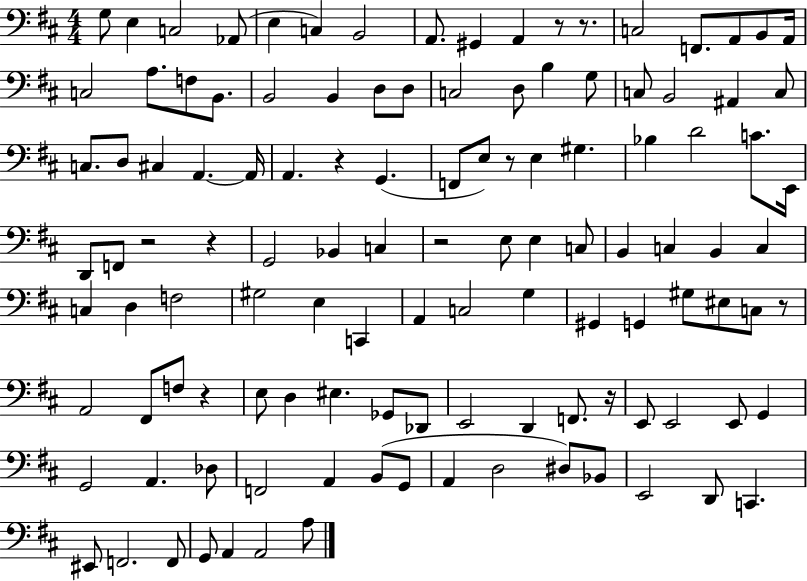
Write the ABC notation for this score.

X:1
T:
M:4/4
L:1/8
K:D clef=bass
G, E,2 =C,4 (_A,, | E,2 =C,2) B,,4 | A,,3/2 ^G,,2 A,,2 z z3/2 | =C,4 =F,,3/2 A,, B,, A,,/2 |
=C,4 A,3/2 =F, B,,3/2 | B,,4 B,,2 D, D, | =C,4 D, B,2 G, | =C, B,,4 ^A,,2 =C, |
=C,3/2 D, ^C,2 A,,3- A,,/2 | A,,3 z2 (G,,3 | =F,, E,) z E,2 ^G,3 | _B,2 D4 =C3/2 E,,/2 |
D,, =F,, z4 z2 | G,,4 _B,,2 =C,2 | z4 E, E,2 =C, | B,,2 =C,2 B,,2 =C,2 |
=C,2 D,2 =F,4 | ^G,4 E,2 =C,,2 | A,,2 =C,4 G,2 | ^G,,2 =G,,2 ^G, ^E, =C, z |
A,,4 F,, =F, z2 | E, D,2 ^E,3 _G,, _D,, | E,,4 D,,2 =F,,3/2 z/2 | E,, E,,4 E,, G,,2 |
G,,4 A,,3 _D, | =F,,4 A,,2 (B,, G,, | A,,2 D,4 ^D,) _B,, | E,,4 D,, =C,,3 |
^E,, =F,,6 =F,, | G,, A,,2 A,,4 A, |]